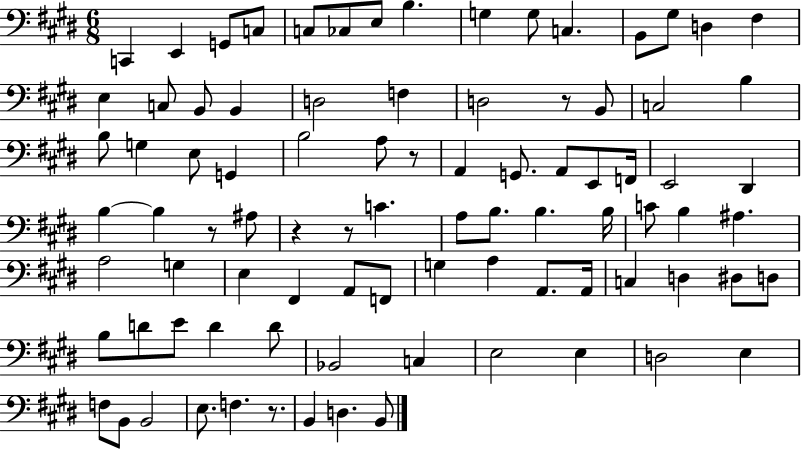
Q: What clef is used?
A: bass